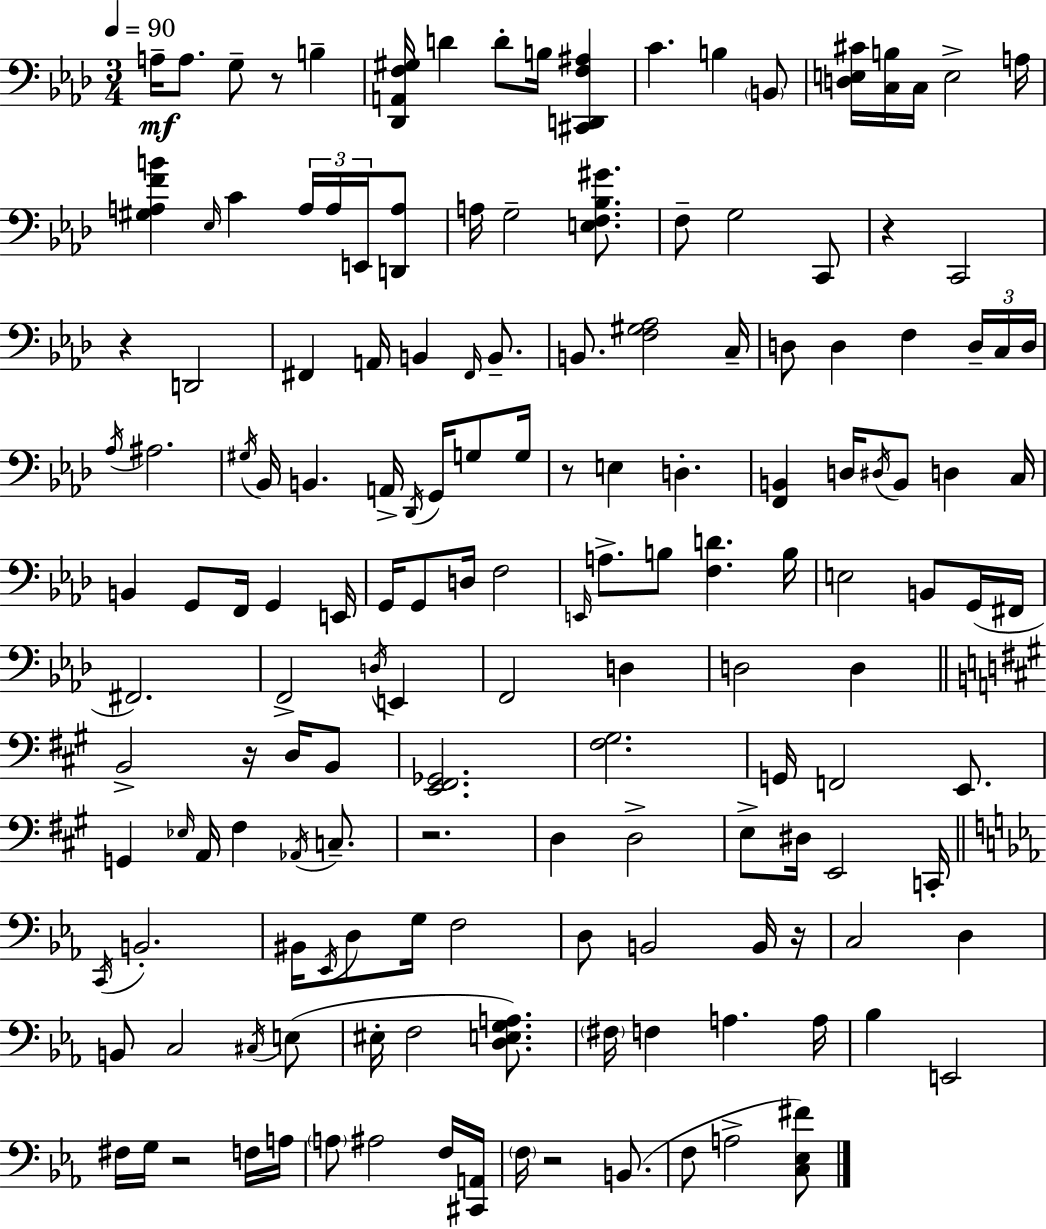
{
  \clef bass
  \numericTimeSignature
  \time 3/4
  \key aes \major
  \tempo 4 = 90
  a16--\mf a8. g8-- r8 b4-- | <des, a, f gis>16 d'4 d'8-. b16 <cis, d, f ais>4 | c'4. b4 \parenthesize b,8 | <d e cis'>16 <c b>16 c16 e2-> a16 | \break <gis a f' b'>4 \grace { ees16 } c'4 \tuplet 3/2 { a16 a16 e,16 } <d, a>8 | a16 g2-- <e f bes gis'>8. | f8-- g2 c,8 | r4 c,2 | \break r4 d,2 | fis,4 a,16 b,4 \grace { fis,16 } b,8.-- | b,8. <f gis aes>2 c16-- | d8 d4 f4 \tuplet 3/2 { d16-- c16 d16 } | \break \acciaccatura { aes16 } ais2. | \acciaccatura { gis16 } bes,16 b,4. a,16-> \acciaccatura { des,16 } g,16 g8 g16 | r8 e4 d4.-. | <f, b,>4 d16 \acciaccatura { dis16 } b,8 d4 c16 | \break b,4 g,8 f,16 g,4 e,16 | g,16 g,8 d16 f2 | \grace { e,16 } a8.-> b8 <f d'>4. b16 | e2 b,8 g,16( fis,16 | \break fis,2.) | f,2-> \acciaccatura { d16 } e,4 | f,2 d4 | d2 d4 | \break \bar "||" \break \key a \major b,2-> r16 d16 b,8 | <e, fis, ges,>2. | <fis gis>2. | g,16 f,2 e,8. | \break g,4 \grace { ees16 } a,16 fis4 \acciaccatura { aes,16 } c8.-- | r2. | d4 d2-> | e8-> dis16 e,2 c,16-. | \break \bar "||" \break \key c \minor \acciaccatura { c,16 } b,2.-. | bis,16 \acciaccatura { ees,16 } d8 g16 f2 | d8 b,2 b,16 r16 | c2 d4 | \break b,8 c2 \acciaccatura { cis16 }( e8 | eis16-. f2 <d e g a>8.) | \parenthesize fis16 f4 a4. a16 | bes4 e,2 | \break fis16 g16 r2 f16 a16 | \parenthesize a8 ais2 f16 <cis, a,>16 | \parenthesize f16 r2 b,8.( | f8 a2-> <c ees fis'>8) | \break \bar "|."
}